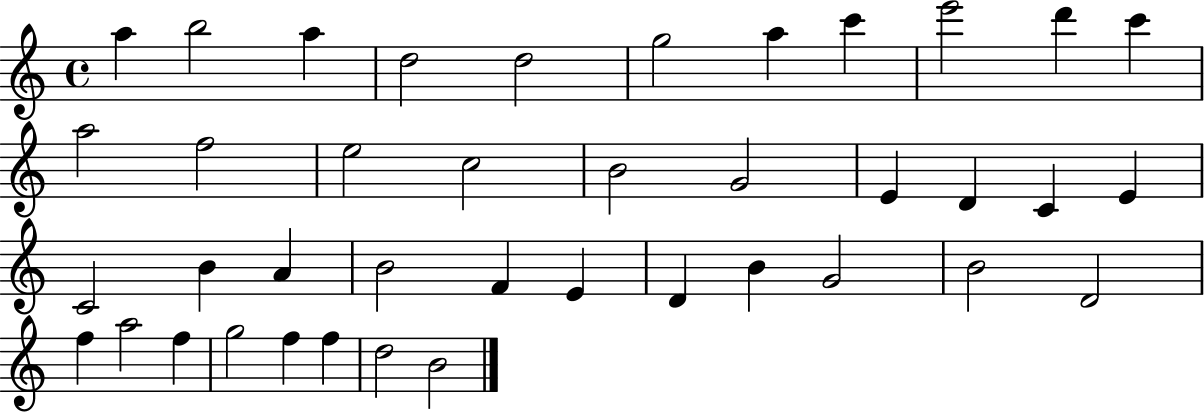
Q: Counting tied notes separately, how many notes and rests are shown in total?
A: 40